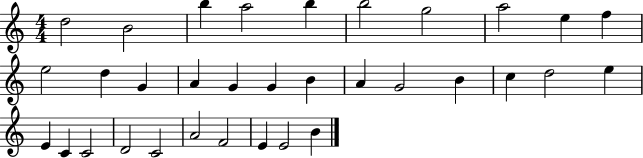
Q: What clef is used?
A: treble